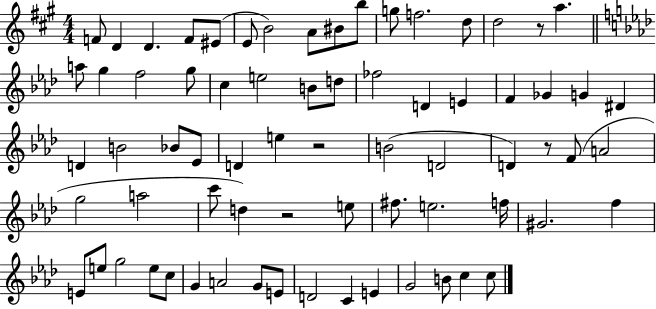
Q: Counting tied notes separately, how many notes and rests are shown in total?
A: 71